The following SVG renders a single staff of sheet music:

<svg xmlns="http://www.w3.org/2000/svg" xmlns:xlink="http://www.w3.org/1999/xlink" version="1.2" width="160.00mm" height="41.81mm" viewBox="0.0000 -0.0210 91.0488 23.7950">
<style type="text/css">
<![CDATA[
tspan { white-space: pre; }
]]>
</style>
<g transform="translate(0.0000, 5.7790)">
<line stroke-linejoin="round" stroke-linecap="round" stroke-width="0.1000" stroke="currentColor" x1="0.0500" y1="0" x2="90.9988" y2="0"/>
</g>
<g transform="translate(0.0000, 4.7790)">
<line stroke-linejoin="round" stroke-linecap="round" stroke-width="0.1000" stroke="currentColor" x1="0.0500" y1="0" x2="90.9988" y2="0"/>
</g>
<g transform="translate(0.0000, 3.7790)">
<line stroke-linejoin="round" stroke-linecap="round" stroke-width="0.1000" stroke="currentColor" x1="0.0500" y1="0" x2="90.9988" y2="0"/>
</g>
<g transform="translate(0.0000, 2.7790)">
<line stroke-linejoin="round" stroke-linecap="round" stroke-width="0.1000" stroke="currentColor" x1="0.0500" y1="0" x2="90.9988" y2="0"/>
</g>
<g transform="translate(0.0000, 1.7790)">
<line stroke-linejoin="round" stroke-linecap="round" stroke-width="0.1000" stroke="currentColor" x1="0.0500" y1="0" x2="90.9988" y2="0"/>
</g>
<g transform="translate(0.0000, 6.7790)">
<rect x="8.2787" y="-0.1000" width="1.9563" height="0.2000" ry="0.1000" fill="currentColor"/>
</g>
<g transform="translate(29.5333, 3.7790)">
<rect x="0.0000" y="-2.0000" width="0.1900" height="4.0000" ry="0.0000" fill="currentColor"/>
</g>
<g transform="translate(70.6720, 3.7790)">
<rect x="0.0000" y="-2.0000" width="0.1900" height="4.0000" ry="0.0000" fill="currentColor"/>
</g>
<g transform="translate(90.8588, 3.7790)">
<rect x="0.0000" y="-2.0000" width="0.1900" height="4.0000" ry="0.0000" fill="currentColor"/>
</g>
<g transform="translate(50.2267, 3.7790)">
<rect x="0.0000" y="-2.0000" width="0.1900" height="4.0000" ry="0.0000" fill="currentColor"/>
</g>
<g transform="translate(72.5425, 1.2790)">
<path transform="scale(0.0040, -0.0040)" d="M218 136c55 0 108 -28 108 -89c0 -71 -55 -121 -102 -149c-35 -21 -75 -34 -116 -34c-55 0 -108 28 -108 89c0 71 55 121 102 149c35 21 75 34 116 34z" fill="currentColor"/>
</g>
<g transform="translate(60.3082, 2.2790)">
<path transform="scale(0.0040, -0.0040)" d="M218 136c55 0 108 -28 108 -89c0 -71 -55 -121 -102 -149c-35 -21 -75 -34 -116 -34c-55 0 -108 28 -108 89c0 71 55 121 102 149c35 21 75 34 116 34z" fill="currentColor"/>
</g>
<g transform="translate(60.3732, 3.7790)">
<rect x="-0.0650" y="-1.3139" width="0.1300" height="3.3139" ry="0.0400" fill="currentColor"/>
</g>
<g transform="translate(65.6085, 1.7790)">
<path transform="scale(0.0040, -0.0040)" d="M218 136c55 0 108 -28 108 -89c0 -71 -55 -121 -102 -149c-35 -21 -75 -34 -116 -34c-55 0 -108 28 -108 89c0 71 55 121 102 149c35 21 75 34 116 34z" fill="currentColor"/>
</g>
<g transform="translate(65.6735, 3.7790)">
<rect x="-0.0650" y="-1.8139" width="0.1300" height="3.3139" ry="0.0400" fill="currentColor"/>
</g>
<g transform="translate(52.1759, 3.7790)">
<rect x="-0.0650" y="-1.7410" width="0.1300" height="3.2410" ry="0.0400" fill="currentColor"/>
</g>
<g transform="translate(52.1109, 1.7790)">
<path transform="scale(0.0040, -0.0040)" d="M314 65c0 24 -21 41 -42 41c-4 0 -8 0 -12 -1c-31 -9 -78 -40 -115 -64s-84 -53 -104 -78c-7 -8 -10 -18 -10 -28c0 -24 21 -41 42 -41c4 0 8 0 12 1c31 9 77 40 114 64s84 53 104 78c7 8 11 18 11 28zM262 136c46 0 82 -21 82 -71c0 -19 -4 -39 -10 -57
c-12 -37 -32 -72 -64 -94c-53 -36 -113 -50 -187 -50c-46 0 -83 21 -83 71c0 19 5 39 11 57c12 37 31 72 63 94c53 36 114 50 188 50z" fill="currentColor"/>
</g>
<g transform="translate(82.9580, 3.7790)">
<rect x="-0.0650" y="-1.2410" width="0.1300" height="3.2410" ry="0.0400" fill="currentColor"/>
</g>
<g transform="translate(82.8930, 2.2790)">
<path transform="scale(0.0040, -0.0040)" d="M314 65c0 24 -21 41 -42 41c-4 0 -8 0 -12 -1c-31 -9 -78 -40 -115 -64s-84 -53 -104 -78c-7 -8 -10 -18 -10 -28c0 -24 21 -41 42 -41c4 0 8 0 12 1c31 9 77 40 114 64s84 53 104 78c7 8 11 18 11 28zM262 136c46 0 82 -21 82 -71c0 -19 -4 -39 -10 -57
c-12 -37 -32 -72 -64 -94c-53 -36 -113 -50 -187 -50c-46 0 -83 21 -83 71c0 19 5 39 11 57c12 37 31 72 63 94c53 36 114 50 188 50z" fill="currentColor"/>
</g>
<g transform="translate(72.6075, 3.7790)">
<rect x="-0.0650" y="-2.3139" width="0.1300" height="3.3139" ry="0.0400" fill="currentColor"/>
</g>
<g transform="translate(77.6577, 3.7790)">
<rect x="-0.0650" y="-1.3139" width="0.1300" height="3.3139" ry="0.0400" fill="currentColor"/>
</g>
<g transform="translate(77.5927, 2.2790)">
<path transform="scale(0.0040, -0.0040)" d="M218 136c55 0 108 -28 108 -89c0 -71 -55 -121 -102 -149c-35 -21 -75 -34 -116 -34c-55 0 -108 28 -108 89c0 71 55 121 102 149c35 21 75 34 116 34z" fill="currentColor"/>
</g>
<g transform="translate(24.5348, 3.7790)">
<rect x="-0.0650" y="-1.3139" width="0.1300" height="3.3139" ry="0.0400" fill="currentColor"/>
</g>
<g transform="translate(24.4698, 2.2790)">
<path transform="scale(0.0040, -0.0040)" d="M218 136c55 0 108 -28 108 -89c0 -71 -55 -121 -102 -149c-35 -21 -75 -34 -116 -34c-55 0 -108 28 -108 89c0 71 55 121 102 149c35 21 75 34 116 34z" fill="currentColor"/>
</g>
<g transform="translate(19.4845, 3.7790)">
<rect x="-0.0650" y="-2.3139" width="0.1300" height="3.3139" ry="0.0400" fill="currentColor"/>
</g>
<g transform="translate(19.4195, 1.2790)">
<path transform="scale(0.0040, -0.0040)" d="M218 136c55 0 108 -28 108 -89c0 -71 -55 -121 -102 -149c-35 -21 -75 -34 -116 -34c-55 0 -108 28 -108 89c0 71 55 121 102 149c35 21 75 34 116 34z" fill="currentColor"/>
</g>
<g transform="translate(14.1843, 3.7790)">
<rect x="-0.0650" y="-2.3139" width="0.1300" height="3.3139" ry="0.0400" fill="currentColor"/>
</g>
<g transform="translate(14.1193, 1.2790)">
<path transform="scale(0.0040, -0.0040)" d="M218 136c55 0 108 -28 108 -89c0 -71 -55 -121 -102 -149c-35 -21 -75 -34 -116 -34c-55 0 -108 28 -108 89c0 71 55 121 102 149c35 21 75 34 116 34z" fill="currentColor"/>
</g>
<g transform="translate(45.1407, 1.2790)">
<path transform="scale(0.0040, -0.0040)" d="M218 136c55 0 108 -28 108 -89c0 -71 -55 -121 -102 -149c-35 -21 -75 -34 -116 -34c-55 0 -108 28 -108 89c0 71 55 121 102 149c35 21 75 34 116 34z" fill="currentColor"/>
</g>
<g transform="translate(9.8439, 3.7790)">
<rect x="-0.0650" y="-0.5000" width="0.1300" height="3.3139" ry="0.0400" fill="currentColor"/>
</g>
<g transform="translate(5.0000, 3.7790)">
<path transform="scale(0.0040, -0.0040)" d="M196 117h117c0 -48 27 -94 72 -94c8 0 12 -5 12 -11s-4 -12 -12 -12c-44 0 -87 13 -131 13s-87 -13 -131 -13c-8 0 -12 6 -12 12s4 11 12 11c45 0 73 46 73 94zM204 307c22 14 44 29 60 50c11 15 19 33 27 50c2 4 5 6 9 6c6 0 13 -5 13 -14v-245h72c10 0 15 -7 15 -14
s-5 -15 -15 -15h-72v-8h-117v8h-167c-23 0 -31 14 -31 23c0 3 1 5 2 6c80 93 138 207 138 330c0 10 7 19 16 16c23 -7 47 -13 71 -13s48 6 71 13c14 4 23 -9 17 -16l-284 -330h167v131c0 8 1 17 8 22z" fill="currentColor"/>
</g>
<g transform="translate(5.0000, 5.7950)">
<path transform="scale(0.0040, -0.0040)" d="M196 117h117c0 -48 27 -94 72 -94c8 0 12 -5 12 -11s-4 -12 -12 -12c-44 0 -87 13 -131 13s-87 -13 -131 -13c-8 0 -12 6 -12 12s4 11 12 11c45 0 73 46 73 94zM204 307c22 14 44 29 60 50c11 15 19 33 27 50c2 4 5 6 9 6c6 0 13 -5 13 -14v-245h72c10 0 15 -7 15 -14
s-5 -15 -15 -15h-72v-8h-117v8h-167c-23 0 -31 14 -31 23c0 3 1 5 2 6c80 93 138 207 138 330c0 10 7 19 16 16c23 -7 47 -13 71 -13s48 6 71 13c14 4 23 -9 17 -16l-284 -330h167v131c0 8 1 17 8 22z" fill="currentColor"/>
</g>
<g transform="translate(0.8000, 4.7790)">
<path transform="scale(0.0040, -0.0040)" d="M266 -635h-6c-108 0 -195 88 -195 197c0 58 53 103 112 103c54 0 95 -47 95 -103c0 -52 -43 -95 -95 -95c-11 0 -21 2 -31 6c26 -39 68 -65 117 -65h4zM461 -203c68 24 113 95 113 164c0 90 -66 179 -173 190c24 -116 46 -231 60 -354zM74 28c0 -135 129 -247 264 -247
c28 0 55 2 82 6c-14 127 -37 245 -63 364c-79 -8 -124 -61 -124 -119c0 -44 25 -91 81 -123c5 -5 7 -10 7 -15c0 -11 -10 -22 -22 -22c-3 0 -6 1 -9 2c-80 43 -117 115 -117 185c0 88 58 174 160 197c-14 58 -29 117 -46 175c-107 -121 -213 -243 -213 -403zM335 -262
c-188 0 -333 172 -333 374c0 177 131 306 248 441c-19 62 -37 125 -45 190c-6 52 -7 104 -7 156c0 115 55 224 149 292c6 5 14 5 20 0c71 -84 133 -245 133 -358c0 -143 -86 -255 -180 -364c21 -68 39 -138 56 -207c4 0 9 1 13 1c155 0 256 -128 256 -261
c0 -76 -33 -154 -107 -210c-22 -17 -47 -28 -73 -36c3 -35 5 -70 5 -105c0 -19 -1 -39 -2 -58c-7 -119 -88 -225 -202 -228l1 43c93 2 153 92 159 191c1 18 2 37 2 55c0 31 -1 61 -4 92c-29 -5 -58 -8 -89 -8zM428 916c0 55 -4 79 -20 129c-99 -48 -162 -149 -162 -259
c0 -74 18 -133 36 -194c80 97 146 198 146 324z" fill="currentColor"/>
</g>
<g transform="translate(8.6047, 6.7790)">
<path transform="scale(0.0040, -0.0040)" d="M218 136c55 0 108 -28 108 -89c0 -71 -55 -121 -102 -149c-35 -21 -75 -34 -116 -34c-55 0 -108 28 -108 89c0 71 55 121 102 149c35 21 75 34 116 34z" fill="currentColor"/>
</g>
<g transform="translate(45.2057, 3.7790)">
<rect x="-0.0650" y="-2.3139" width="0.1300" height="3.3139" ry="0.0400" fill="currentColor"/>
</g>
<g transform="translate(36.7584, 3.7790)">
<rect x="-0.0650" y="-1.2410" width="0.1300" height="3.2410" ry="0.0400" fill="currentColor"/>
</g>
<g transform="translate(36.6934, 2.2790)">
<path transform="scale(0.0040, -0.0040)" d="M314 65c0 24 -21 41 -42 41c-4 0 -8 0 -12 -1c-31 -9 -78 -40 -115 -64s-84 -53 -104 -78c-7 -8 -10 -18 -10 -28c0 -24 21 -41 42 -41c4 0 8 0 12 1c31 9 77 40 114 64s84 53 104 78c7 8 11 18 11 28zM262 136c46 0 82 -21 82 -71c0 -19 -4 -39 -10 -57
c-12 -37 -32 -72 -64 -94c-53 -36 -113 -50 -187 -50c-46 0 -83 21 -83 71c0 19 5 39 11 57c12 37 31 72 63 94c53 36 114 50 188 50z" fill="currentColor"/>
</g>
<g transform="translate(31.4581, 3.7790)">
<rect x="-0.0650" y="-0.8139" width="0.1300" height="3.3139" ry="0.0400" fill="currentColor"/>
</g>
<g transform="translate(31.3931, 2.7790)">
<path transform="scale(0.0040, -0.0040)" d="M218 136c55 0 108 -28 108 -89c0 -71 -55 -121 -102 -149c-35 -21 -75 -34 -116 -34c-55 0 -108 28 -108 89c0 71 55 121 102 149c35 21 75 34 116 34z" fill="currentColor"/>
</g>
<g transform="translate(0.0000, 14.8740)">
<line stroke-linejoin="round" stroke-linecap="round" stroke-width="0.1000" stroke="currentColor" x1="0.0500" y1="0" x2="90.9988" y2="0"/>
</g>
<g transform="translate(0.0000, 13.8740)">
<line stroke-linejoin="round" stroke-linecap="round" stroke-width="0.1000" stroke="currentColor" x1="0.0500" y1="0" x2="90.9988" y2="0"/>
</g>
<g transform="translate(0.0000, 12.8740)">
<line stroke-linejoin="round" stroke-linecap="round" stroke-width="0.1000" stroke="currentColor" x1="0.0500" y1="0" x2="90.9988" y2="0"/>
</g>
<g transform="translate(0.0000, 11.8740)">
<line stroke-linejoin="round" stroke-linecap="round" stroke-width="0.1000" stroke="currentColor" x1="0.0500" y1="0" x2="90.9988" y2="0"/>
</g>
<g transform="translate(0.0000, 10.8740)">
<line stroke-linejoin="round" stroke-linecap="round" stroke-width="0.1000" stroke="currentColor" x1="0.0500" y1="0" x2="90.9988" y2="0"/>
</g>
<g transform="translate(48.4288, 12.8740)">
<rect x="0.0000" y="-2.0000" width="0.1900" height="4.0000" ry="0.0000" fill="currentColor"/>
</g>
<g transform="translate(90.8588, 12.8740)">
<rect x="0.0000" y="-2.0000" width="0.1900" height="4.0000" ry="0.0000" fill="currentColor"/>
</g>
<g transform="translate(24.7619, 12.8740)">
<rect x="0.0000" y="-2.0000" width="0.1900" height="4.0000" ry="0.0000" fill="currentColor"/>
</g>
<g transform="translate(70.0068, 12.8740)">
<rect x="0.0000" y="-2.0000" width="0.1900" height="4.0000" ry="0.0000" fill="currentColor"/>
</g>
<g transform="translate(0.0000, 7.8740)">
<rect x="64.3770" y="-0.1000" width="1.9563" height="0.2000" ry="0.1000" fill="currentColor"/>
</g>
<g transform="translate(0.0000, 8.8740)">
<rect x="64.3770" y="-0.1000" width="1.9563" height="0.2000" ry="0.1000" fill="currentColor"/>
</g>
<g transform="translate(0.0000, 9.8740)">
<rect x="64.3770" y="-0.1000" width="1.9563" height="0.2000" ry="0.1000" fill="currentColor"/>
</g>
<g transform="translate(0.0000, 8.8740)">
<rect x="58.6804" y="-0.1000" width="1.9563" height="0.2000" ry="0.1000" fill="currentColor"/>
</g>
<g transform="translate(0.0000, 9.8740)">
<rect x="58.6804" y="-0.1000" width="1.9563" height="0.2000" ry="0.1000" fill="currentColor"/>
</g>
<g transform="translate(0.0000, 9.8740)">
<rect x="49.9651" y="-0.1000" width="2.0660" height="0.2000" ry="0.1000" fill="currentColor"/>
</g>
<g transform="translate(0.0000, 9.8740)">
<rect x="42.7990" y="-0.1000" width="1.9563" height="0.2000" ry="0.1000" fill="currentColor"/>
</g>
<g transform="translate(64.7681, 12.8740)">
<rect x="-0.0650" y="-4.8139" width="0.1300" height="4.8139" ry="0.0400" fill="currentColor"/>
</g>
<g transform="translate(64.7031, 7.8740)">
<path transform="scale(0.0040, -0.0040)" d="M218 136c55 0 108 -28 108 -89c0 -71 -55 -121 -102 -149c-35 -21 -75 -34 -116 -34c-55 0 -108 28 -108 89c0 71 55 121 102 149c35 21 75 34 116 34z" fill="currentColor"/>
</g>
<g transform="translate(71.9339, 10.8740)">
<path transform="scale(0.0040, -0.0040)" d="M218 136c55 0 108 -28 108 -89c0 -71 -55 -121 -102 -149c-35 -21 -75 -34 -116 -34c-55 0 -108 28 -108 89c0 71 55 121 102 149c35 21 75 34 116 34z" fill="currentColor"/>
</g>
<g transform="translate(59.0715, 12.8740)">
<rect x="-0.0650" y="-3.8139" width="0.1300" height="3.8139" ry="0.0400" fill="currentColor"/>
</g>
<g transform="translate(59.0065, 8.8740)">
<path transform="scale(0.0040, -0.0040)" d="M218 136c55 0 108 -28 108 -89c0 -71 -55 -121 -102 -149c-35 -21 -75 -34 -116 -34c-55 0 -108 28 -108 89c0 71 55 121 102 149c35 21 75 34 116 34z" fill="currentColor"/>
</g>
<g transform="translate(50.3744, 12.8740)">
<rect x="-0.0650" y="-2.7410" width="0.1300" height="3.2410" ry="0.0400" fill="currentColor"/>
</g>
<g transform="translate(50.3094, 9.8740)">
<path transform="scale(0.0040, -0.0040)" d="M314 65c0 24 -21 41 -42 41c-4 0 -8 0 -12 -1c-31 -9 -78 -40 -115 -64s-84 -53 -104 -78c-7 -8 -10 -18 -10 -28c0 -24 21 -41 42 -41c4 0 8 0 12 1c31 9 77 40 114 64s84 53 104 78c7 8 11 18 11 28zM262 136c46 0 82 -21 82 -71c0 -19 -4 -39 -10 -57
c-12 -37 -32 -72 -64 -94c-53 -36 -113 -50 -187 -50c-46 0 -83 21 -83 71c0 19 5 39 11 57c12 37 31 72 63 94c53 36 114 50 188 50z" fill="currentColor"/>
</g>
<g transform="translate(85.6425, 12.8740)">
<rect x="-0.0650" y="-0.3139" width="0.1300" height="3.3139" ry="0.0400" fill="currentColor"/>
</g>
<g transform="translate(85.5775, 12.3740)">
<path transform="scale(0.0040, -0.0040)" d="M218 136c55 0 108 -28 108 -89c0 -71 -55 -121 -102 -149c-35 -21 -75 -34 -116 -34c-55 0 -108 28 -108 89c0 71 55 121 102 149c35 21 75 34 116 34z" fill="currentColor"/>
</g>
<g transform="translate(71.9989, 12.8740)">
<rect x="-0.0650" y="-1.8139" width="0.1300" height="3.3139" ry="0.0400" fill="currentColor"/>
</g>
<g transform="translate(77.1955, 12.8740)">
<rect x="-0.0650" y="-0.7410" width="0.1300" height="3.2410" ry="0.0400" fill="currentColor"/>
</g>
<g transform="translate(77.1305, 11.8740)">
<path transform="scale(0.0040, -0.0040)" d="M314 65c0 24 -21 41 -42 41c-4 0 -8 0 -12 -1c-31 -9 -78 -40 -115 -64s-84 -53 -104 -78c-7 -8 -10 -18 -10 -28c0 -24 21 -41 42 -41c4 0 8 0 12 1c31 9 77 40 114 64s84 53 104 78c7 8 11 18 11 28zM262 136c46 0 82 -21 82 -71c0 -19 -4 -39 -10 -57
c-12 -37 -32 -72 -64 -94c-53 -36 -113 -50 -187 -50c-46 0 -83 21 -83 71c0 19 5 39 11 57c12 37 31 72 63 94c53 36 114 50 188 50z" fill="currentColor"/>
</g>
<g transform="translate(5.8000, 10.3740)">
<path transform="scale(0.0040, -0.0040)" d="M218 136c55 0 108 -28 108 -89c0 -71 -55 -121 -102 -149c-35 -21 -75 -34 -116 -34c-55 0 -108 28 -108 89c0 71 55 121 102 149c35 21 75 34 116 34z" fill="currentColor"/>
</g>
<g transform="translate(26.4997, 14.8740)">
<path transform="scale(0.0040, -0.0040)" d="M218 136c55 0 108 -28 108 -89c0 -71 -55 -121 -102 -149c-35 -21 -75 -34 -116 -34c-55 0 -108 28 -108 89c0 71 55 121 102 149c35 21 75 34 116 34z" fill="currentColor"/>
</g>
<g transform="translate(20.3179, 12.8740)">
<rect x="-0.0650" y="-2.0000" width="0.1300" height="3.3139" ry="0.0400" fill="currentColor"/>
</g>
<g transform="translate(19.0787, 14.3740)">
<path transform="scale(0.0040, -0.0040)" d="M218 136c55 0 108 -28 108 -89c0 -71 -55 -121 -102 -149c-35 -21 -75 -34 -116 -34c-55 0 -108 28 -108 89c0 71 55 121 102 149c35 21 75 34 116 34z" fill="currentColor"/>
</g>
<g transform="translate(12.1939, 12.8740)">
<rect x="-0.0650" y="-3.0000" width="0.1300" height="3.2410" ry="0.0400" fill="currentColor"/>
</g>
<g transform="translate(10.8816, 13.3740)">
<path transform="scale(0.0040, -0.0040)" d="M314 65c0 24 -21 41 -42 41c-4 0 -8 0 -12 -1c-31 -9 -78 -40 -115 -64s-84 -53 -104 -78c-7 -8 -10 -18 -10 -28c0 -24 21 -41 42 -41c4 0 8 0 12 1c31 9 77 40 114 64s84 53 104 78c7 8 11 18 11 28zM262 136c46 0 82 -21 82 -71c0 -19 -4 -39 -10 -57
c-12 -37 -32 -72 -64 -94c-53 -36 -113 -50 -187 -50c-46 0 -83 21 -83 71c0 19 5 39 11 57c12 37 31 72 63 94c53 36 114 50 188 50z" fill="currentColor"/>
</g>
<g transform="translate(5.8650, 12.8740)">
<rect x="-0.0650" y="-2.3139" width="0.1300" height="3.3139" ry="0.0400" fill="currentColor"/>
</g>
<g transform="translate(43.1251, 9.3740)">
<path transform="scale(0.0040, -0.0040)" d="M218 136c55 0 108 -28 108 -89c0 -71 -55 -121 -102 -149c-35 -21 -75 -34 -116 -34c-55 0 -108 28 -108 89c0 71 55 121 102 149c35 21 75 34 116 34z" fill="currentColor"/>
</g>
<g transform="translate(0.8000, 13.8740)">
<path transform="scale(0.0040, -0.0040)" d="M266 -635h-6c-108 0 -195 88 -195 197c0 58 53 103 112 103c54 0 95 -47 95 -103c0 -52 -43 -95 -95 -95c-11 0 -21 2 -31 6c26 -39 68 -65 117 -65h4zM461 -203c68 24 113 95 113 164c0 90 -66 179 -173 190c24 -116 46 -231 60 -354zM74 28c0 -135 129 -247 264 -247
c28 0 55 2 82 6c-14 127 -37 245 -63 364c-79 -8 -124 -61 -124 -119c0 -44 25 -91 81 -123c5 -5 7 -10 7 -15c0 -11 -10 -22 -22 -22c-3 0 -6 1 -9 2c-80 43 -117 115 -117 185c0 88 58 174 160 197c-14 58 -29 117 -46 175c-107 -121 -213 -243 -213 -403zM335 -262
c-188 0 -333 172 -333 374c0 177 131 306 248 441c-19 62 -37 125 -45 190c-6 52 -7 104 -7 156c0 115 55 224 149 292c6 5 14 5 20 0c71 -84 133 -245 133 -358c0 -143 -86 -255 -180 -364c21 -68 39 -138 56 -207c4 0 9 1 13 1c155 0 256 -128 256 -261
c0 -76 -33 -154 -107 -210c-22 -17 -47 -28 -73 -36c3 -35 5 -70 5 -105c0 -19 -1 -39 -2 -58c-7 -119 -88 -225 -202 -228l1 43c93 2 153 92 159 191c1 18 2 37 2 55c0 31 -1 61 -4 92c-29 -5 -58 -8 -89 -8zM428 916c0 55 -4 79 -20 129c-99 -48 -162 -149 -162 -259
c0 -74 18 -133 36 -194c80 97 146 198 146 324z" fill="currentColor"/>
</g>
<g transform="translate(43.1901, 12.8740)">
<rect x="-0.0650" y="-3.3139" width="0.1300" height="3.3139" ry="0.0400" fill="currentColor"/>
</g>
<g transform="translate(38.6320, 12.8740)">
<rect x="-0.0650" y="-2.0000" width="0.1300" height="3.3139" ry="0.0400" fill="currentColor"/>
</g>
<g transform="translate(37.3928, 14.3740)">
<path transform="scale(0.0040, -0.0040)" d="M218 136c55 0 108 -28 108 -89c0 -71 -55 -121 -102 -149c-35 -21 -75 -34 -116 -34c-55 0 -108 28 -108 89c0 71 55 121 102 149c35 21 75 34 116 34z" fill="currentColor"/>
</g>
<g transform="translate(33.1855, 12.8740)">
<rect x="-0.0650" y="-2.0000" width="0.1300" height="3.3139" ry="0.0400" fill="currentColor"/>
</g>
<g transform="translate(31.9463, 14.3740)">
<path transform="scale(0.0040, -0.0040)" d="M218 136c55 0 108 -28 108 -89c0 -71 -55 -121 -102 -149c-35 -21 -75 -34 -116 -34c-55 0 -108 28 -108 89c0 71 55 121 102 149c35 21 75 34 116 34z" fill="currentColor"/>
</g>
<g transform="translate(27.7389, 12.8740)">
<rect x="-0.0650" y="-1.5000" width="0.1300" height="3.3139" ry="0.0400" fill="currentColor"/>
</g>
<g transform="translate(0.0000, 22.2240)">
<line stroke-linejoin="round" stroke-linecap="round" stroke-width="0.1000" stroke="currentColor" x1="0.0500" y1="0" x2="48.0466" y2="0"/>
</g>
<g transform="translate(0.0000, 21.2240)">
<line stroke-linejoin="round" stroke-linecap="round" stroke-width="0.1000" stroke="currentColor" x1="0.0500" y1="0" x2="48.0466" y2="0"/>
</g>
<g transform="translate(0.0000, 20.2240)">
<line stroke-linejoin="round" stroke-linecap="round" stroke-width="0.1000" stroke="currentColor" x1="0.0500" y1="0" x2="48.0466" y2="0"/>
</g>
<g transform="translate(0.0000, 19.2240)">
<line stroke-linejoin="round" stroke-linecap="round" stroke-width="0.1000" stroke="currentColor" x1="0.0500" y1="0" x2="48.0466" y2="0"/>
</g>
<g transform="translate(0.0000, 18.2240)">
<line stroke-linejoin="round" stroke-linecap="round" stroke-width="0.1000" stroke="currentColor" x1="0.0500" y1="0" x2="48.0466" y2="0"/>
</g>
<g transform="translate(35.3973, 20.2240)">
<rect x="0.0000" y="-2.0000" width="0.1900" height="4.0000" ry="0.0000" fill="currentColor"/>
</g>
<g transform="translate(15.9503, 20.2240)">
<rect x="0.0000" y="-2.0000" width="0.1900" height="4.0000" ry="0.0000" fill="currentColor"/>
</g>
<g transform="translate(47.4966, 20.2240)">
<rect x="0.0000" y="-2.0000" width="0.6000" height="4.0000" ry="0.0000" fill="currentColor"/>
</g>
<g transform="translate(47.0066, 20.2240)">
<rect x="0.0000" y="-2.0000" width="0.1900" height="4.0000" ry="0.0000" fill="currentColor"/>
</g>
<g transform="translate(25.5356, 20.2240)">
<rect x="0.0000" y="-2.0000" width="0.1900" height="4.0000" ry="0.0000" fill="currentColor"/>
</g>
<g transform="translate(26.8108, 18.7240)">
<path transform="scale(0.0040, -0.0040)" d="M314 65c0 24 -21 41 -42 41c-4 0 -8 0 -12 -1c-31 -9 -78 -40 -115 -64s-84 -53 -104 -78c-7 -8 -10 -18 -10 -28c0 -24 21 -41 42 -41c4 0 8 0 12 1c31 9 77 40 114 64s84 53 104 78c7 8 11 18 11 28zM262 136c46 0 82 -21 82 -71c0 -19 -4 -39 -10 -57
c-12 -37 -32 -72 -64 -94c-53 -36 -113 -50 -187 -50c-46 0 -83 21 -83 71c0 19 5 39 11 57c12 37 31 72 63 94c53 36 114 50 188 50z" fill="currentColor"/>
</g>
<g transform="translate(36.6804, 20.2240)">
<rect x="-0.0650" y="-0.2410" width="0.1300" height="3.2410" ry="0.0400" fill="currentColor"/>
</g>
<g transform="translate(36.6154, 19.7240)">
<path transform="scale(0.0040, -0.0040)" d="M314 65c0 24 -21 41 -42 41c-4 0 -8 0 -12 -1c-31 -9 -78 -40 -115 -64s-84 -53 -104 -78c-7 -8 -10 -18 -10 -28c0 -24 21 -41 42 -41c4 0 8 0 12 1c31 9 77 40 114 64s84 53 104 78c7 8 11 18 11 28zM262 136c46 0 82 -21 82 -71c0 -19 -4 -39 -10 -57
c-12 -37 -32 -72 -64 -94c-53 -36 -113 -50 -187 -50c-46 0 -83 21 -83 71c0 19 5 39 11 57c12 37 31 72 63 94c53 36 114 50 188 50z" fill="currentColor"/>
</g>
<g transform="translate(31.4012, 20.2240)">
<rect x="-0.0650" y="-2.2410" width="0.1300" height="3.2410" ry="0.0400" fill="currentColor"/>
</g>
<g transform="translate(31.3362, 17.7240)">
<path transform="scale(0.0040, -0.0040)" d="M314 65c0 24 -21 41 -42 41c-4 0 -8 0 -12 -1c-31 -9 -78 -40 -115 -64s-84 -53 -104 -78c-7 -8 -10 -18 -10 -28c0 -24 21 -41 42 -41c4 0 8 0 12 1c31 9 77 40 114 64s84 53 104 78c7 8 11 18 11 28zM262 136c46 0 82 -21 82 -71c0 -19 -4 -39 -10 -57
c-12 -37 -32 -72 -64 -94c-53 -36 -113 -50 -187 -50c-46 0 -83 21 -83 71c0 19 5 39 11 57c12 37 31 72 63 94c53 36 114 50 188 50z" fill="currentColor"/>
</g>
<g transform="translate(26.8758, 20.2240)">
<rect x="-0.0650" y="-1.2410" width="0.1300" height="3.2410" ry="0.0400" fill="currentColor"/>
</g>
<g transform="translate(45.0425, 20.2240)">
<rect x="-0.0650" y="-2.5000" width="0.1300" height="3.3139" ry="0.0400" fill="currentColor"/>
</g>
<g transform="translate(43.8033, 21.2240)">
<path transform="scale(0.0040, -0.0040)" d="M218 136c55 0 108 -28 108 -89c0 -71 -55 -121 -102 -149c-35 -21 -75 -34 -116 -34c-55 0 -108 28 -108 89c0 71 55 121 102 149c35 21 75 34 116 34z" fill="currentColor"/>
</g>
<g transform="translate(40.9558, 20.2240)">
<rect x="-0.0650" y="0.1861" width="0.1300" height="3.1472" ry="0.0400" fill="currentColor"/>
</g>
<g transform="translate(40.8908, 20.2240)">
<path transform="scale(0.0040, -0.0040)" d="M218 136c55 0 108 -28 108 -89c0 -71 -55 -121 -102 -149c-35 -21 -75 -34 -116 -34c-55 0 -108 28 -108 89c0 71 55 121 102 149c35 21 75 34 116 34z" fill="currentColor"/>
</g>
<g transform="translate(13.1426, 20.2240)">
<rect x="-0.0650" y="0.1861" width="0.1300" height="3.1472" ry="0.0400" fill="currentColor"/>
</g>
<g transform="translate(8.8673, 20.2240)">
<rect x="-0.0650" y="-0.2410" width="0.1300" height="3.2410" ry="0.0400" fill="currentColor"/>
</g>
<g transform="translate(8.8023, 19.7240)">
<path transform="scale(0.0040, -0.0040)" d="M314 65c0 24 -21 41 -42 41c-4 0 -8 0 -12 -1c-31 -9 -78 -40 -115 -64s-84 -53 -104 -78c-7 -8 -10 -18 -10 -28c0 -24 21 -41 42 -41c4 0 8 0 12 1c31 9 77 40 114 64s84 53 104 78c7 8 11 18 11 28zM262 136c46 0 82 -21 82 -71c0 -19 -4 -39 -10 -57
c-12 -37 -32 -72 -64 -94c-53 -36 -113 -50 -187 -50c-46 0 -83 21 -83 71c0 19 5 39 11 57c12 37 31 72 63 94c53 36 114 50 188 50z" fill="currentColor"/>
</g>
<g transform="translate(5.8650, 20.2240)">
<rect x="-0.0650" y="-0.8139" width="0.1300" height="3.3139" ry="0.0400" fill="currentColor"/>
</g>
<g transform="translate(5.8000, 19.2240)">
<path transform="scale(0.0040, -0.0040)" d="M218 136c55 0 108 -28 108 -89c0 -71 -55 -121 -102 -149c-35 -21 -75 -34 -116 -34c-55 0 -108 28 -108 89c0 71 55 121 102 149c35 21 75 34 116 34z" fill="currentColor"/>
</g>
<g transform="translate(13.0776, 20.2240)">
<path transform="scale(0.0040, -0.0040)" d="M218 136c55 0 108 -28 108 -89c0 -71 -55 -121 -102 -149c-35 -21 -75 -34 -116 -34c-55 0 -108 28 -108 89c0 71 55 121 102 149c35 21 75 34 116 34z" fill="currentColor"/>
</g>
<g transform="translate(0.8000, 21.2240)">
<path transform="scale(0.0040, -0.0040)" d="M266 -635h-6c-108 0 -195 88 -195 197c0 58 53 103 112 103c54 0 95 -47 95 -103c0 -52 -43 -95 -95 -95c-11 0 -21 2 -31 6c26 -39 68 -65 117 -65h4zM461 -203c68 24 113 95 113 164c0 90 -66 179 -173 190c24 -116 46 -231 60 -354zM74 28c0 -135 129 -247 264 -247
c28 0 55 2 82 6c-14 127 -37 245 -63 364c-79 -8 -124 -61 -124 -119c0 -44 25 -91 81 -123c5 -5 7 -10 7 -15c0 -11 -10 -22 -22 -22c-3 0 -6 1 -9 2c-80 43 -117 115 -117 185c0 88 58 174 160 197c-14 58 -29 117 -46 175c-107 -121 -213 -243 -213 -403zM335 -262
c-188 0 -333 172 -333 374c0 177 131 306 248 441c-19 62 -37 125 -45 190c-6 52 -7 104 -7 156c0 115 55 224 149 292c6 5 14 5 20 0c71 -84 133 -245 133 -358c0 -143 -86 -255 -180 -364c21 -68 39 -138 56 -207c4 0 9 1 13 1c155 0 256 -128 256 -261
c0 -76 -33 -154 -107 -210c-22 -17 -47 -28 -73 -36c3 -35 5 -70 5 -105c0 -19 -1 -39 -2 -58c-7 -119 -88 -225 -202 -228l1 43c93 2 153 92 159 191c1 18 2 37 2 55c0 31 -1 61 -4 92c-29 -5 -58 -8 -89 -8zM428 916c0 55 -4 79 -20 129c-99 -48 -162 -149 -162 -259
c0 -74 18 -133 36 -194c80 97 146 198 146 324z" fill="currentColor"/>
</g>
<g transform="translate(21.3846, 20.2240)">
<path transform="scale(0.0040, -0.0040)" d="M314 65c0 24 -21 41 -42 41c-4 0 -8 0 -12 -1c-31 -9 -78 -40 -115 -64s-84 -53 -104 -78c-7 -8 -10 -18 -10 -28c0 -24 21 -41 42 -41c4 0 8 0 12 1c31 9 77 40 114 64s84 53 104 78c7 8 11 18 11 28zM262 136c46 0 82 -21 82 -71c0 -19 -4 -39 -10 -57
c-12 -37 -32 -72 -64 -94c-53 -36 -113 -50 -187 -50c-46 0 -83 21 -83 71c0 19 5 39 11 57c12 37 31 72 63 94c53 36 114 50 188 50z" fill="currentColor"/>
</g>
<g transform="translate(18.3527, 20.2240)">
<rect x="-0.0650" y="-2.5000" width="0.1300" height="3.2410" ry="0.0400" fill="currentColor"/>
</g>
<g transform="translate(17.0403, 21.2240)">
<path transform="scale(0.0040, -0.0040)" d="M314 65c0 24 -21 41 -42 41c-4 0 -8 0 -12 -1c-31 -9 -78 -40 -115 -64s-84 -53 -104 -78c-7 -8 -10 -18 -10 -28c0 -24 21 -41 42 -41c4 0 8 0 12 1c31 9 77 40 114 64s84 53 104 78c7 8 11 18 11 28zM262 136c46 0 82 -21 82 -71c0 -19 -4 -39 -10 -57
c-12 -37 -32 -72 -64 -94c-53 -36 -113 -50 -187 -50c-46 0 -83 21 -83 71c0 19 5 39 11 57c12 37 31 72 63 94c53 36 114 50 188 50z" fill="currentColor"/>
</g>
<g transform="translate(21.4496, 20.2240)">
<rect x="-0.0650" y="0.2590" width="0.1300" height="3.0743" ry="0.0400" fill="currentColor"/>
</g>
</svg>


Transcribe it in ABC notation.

X:1
T:
M:4/4
L:1/8
K:C
C2 g2 g2 e2 | d2 e4 g2 | f4 e2 f2 | g2 e2 e4 |
g2 A4 F2 | E2 F2 F2 b2 | a4 c'2 e'2 | f2 d4 c2 |
d2 c4 B2 | G4 B4 | e4 g4 | c4 B2 G2 |]